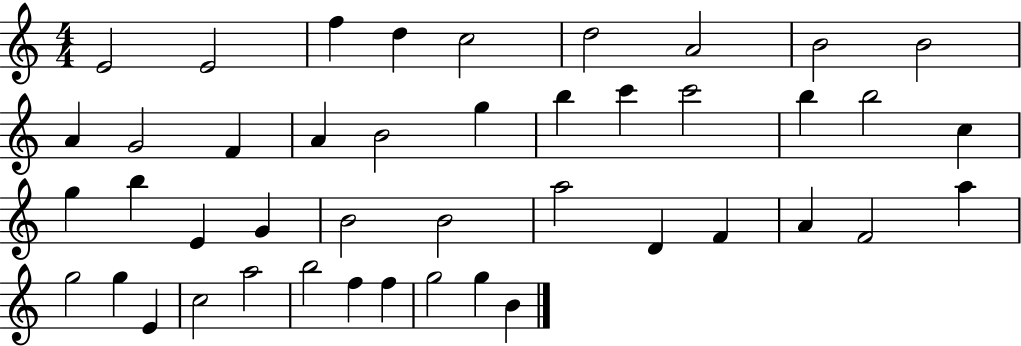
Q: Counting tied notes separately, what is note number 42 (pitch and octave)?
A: G5